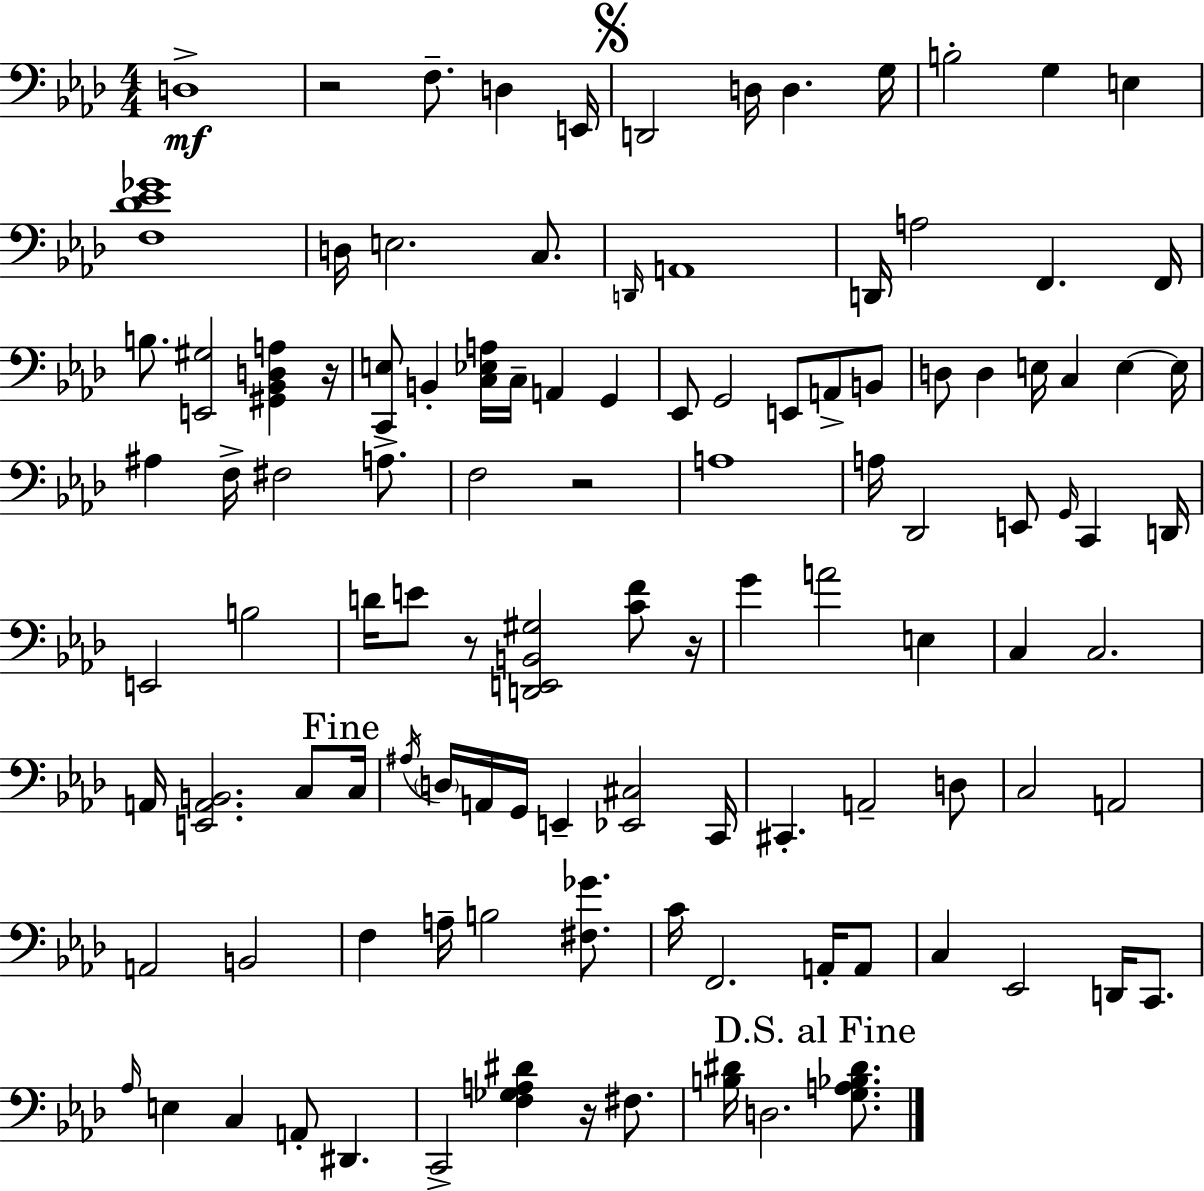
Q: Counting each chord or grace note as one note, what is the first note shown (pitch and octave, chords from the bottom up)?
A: D3